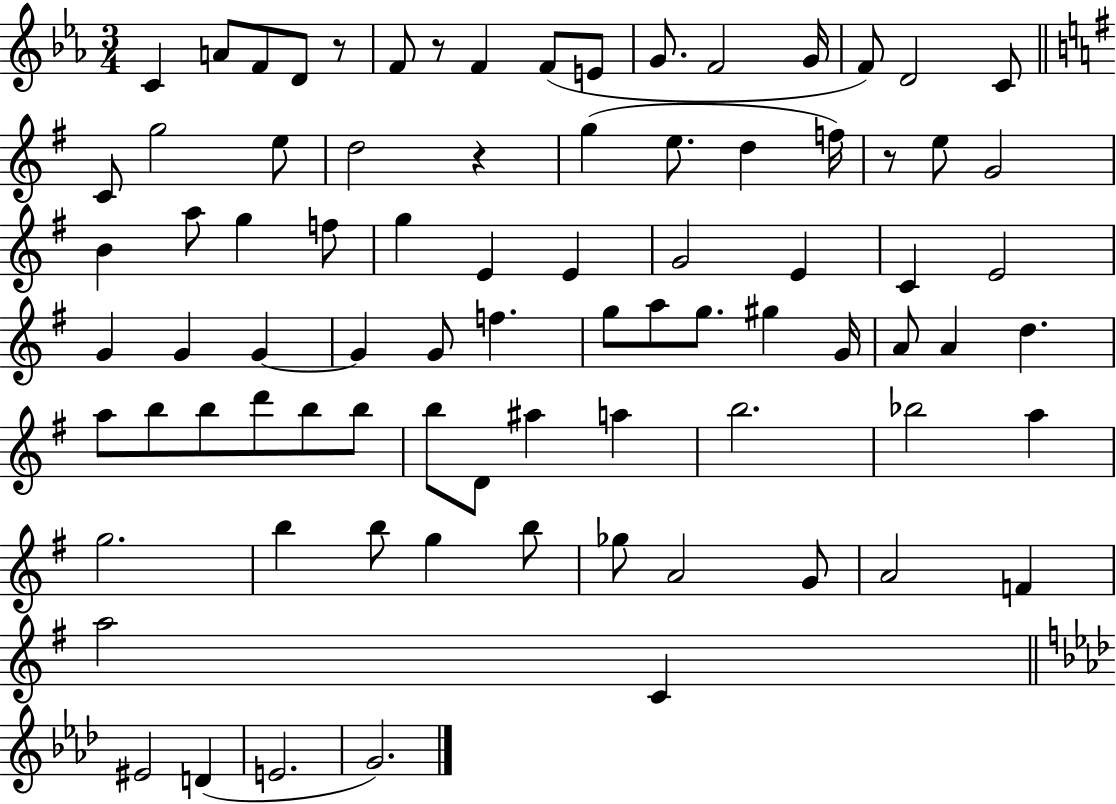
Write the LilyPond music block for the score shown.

{
  \clef treble
  \numericTimeSignature
  \time 3/4
  \key ees \major
  c'4 a'8 f'8 d'8 r8 | f'8 r8 f'4 f'8( e'8 | g'8. f'2 g'16 | f'8) d'2 c'8 | \break \bar "||" \break \key g \major c'8 g''2 e''8 | d''2 r4 | g''4( e''8. d''4 f''16) | r8 e''8 g'2 | \break b'4 a''8 g''4 f''8 | g''4 e'4 e'4 | g'2 e'4 | c'4 e'2 | \break g'4 g'4 g'4~ | g'4 g'8 f''4. | g''8 a''8 g''8. gis''4 g'16 | a'8 a'4 d''4. | \break a''8 b''8 b''8 d'''8 b''8 b''8 | b''8 d'8 ais''4 a''4 | b''2. | bes''2 a''4 | \break g''2. | b''4 b''8 g''4 b''8 | ges''8 a'2 g'8 | a'2 f'4 | \break a''2 c'4 | \bar "||" \break \key f \minor eis'2 d'4( | e'2. | g'2.) | \bar "|."
}